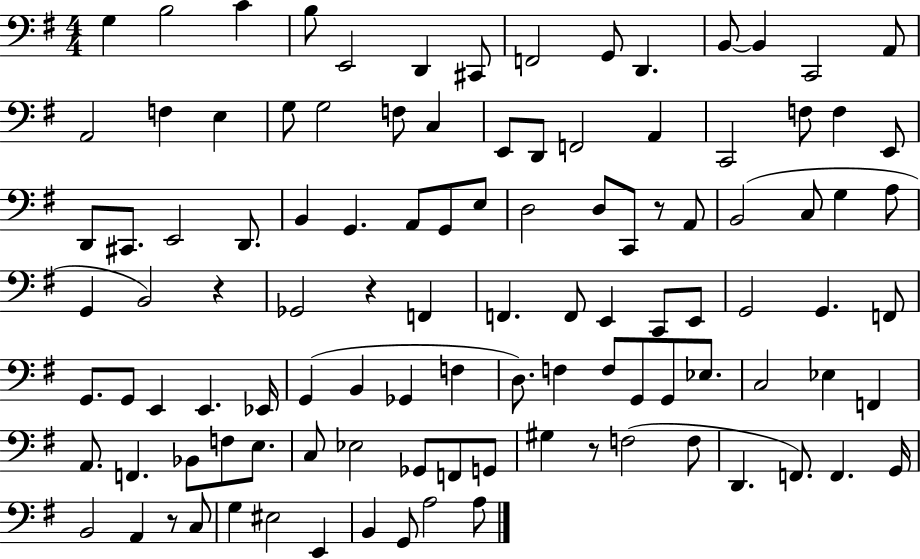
G3/q B3/h C4/q B3/e E2/h D2/q C#2/e F2/h G2/e D2/q. B2/e B2/q C2/h A2/e A2/h F3/q E3/q G3/e G3/h F3/e C3/q E2/e D2/e F2/h A2/q C2/h F3/e F3/q E2/e D2/e C#2/e. E2/h D2/e. B2/q G2/q. A2/e G2/e E3/e D3/h D3/e C2/e R/e A2/e B2/h C3/e G3/q A3/e G2/q B2/h R/q Gb2/h R/q F2/q F2/q. F2/e E2/q C2/e E2/e G2/h G2/q. F2/e G2/e. G2/e E2/q E2/q. Eb2/s G2/q B2/q Gb2/q F3/q D3/e. F3/q F3/e G2/e G2/e Eb3/e. C3/h Eb3/q F2/q A2/e. F2/q. Bb2/e F3/e E3/e. C3/e Eb3/h Gb2/e F2/e G2/e G#3/q R/e F3/h F3/e D2/q. F2/e. F2/q. G2/s B2/h A2/q R/e C3/e G3/q E#3/h E2/q B2/q G2/e A3/h A3/e